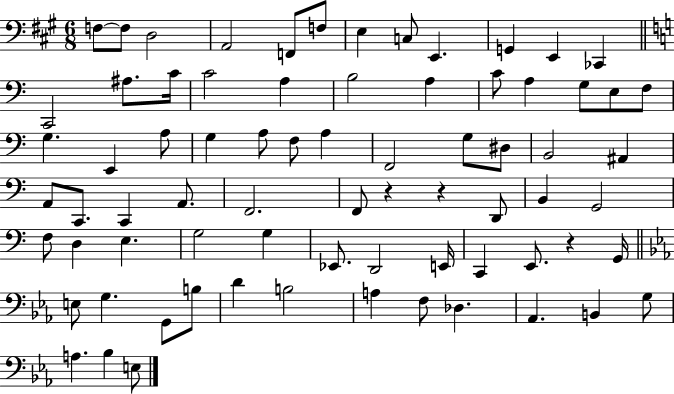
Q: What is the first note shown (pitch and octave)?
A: F3